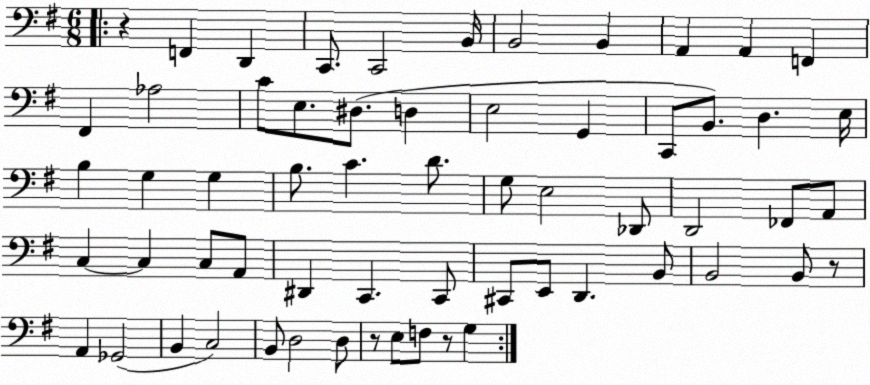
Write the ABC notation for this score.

X:1
T:
M:6/8
L:1/8
K:G clef=bass
|: z2 =F,,2 D,,2 | C,,3/2 C,,4 B,,/2 | B,,4 B,,2 | A,,2 A,,2 =F,,2 |
F,,2 _A,4 | C E,3/2 (^D,3/2 =D,2 | E,4 G,,2 | C,, B,,3/2) D,3 E,/2 |
B,2 G,2 G,2 | B,3/2 C3 D3/2 | G, E,4 _D,, | D,,4 _F,, A,, |
C,2- C,2 C, A,, | ^D,,2 C,,3 C,, | ^C,, E,, D,,3 B,, | B,,4 B,, z |
A,,2 (_G,,4 | B,,2 C,4) | B,, D,4 D, | z E, =F, z G,2 :|